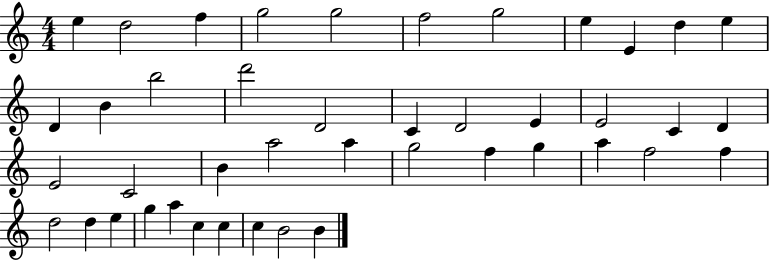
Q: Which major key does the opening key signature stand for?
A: C major